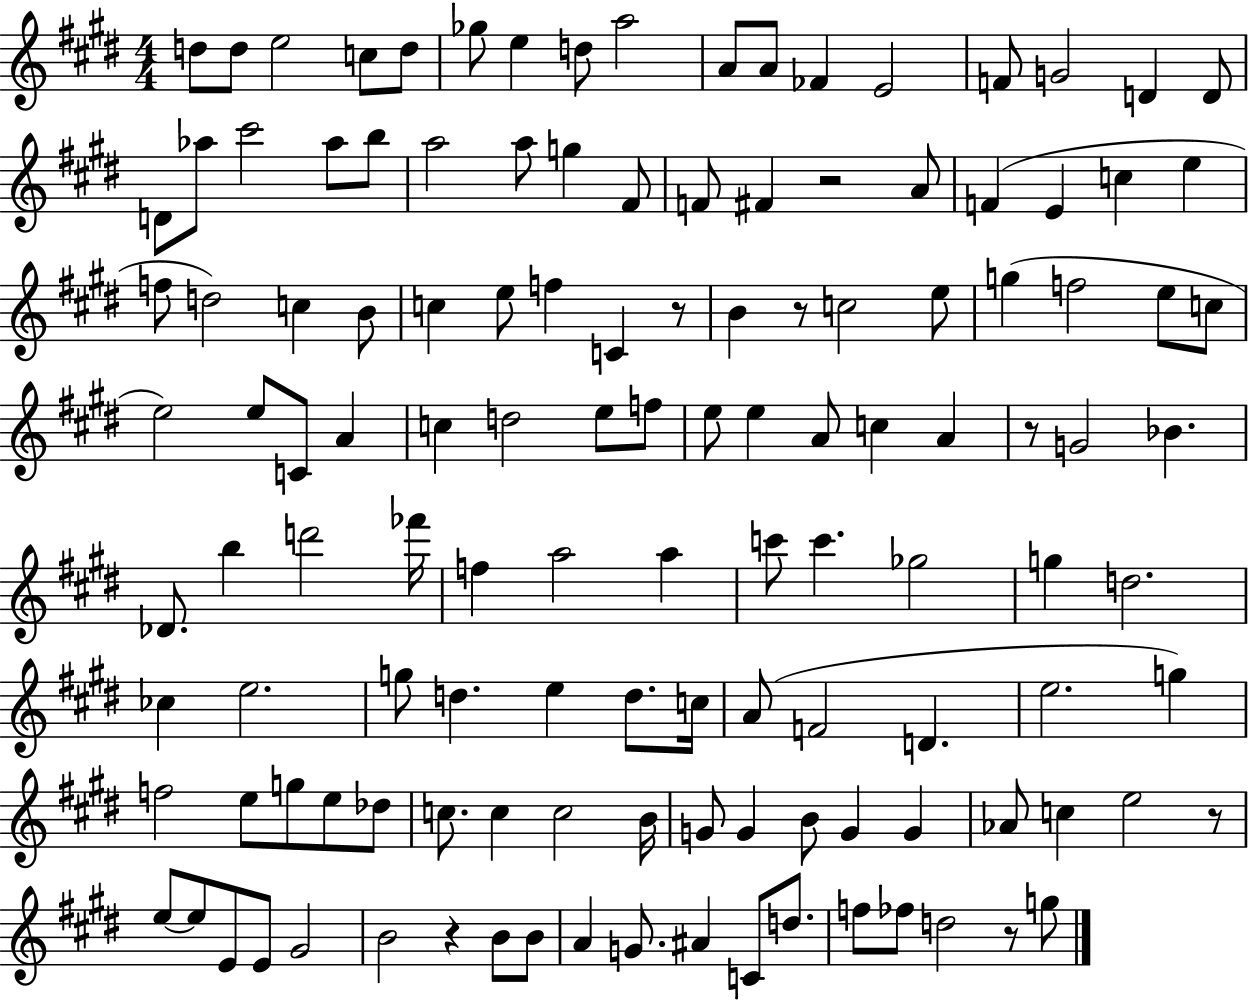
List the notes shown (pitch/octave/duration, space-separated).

D5/e D5/e E5/h C5/e D5/e Gb5/e E5/q D5/e A5/h A4/e A4/e Fb4/q E4/h F4/e G4/h D4/q D4/e D4/e Ab5/e C#6/h Ab5/e B5/e A5/h A5/e G5/q F#4/e F4/e F#4/q R/h A4/e F4/q E4/q C5/q E5/q F5/e D5/h C5/q B4/e C5/q E5/e F5/q C4/q R/e B4/q R/e C5/h E5/e G5/q F5/h E5/e C5/e E5/h E5/e C4/e A4/q C5/q D5/h E5/e F5/e E5/e E5/q A4/e C5/q A4/q R/e G4/h Bb4/q. Db4/e. B5/q D6/h Fb6/s F5/q A5/h A5/q C6/e C6/q. Gb5/h G5/q D5/h. Cb5/q E5/h. G5/e D5/q. E5/q D5/e. C5/s A4/e F4/h D4/q. E5/h. G5/q F5/h E5/e G5/e E5/e Db5/e C5/e. C5/q C5/h B4/s G4/e G4/q B4/e G4/q G4/q Ab4/e C5/q E5/h R/e E5/e E5/e E4/e E4/e G#4/h B4/h R/q B4/e B4/e A4/q G4/e. A#4/q C4/e D5/e. F5/e Fb5/e D5/h R/e G5/e